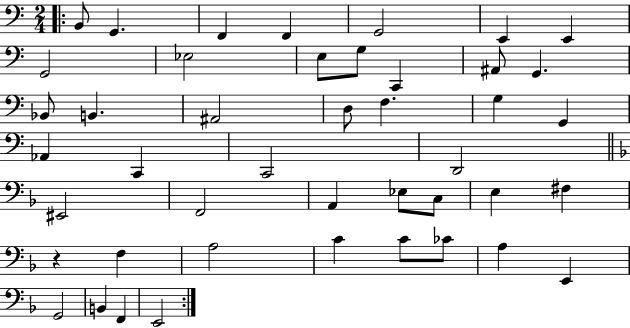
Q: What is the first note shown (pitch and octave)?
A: B2